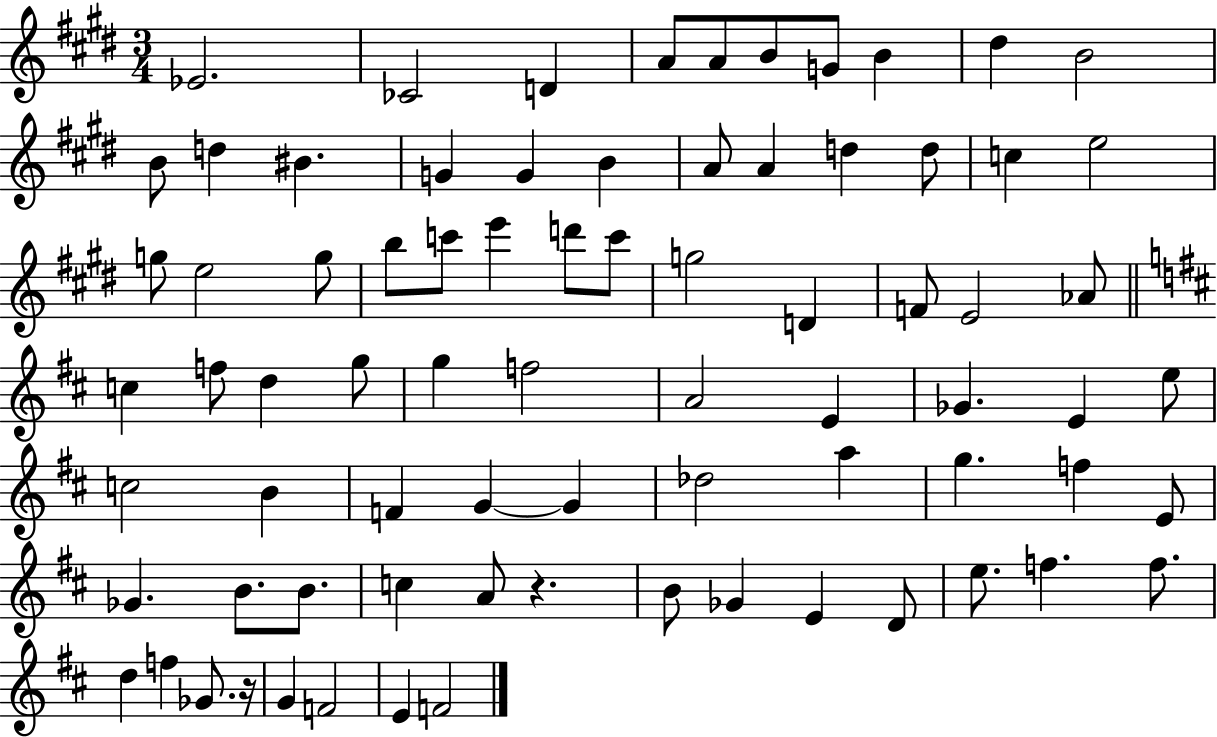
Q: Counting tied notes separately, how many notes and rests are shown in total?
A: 77